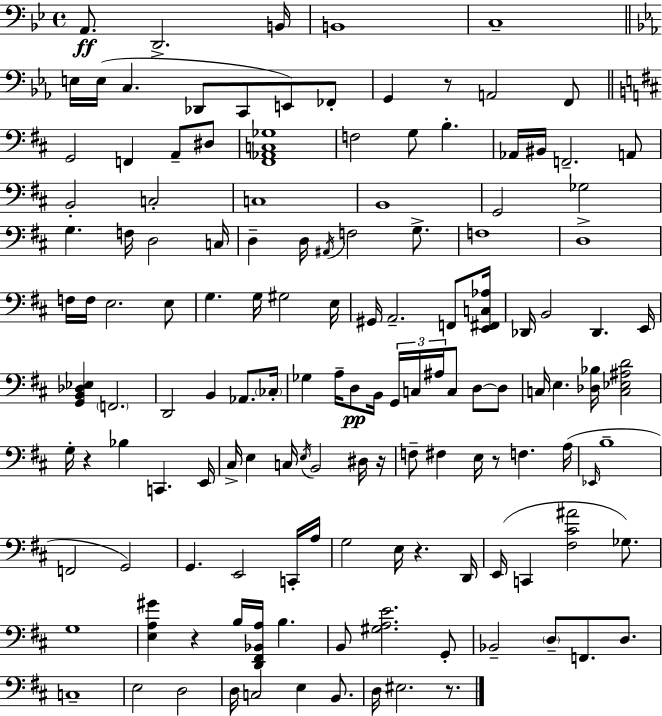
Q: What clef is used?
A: bass